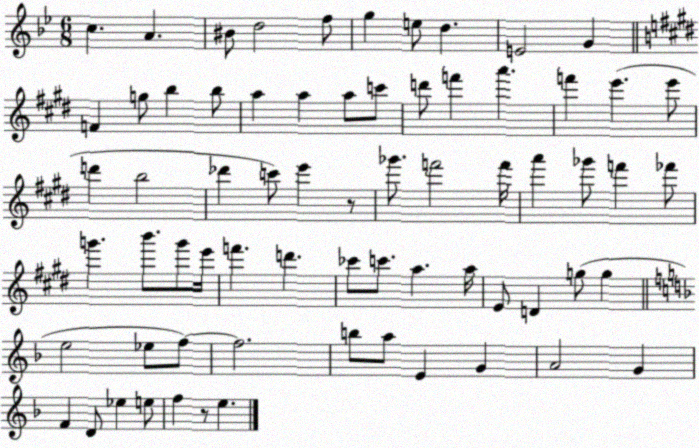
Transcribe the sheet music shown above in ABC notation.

X:1
T:
M:6/8
L:1/8
K:Bb
c3 A3 | ^B d4 f | g2 =e d3 | =E4 G2 ||
K:E
=F2 =g b2 b | a2 a2 a =c' | =d' =f'2 a'3 | =f'2 (e'3 e' |
=d'2 b4 | _d'2 =c') e'2 z | _g'3/2 =f'4 =f'/2 | a'2 _g' =f'2 _f' |
=g'3 b'3/2 =g' e'/2 | =f'3 =d'3 | _c' =c'3/2 a3 a/2 | E =D2 (=g =g2 ||
K:F
e4 _e f-) | f6 | =b a E2 G2 | A4 G2 |
F2 D _e2 =e | f2 z e3 |]